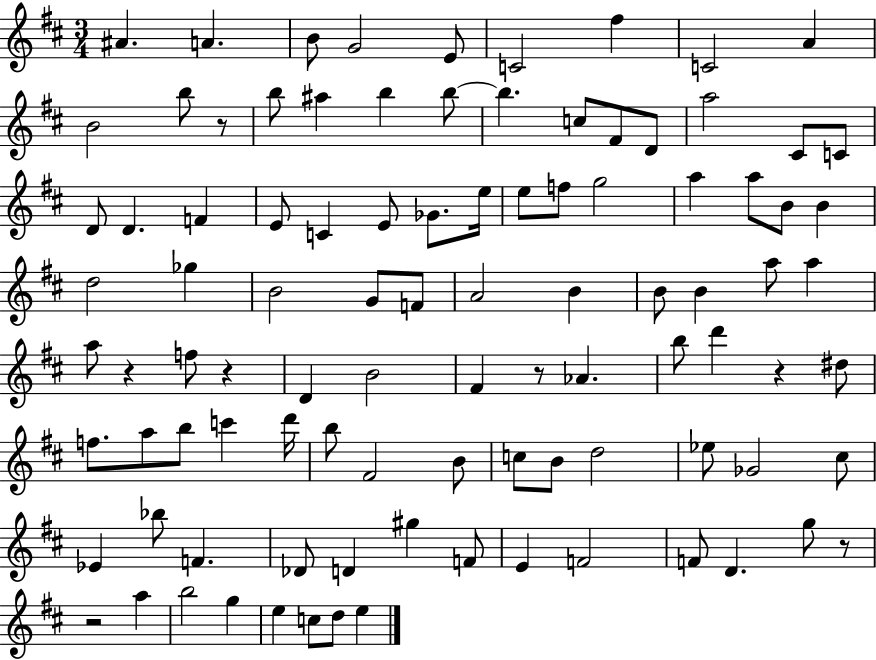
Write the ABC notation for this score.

X:1
T:
M:3/4
L:1/8
K:D
^A3 =A3 | B G4 E | =C4 f2 | =C4 A2 |
B4 b z | b ^a2 b2 b- | b3 =c F D | a4 C =C |
D D3 =F2 | E =C2 E _G3/2 e/2 | e =f g4 | a2 a B B2 |
d4 _g2 | B4 G =F | A4 B2 | B B2 a a2 |
a z2 =f z2 | D2 B4 | F2 z _A3 | b d'2 z2 ^d |
=f3/2 a b =c'2 d'/2 | b F4 B | =c B d4 | _e _G4 c |
_E2 _b =F3 | _D =D2 ^g2 =F | E2 =F4 | =F D3 g z |
z4 a2 | b4 g2 | e2 =c d e2 |]